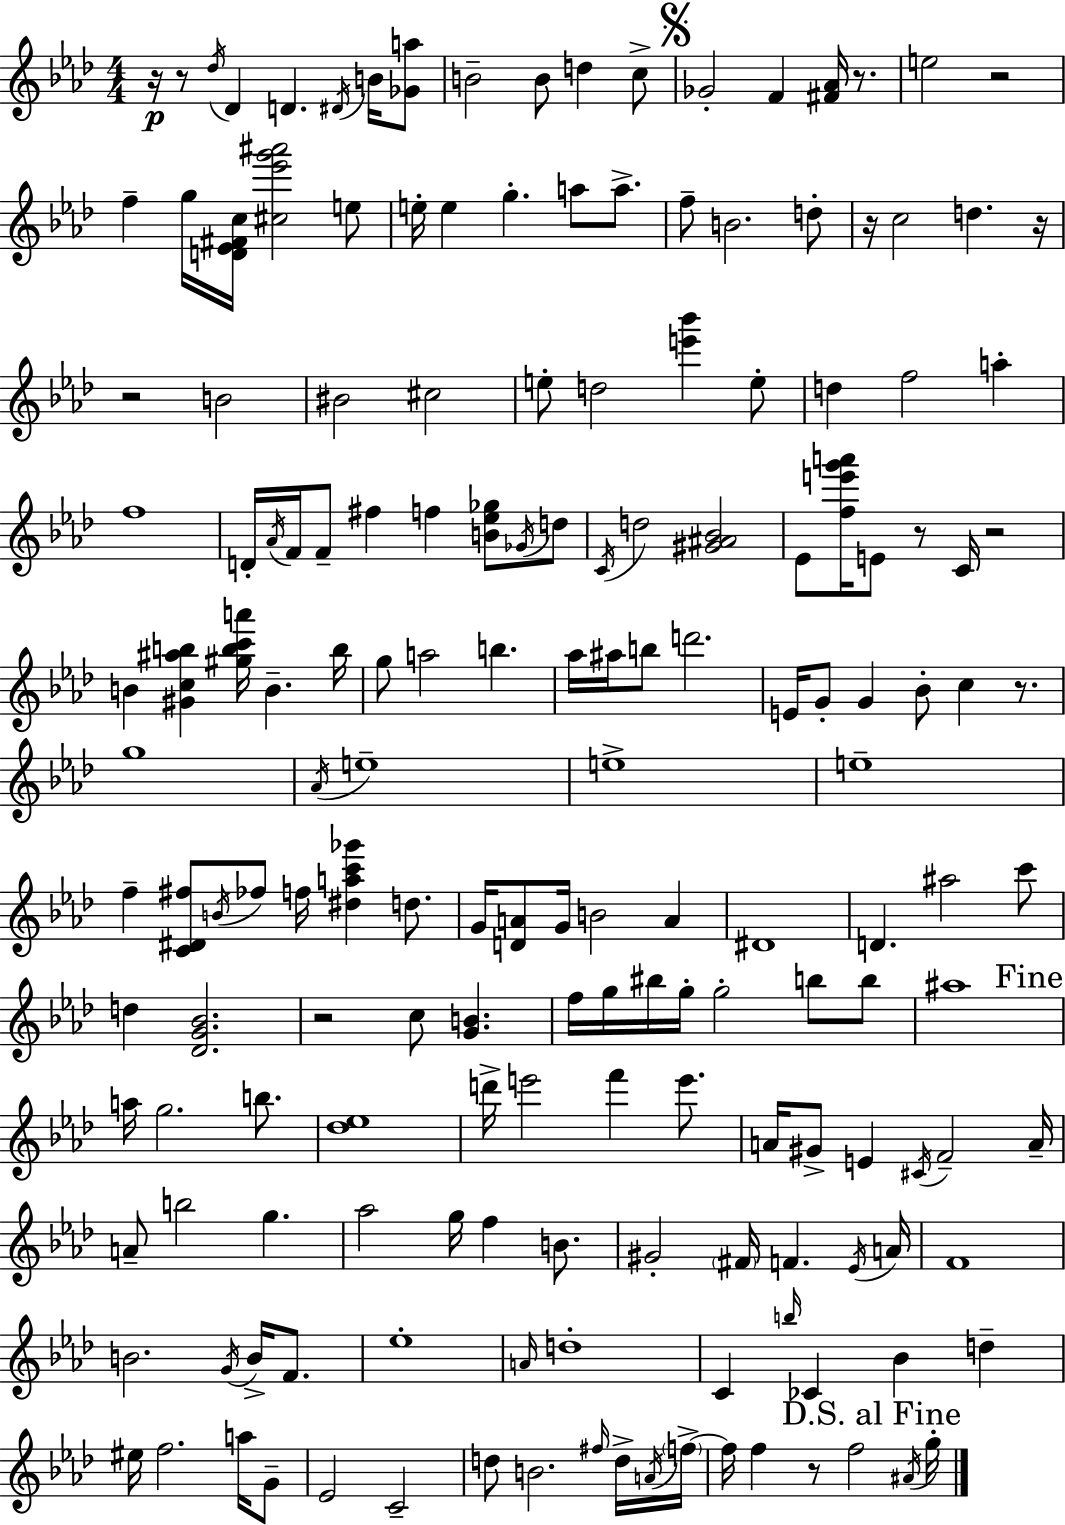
R/s R/e {Db5/s} Db4/q D4/q. {D#4/s} B4/s [Gb4,A5]/e B4/h B4/e D5/q C5/e Gb4/h F4/q [F#4,Ab4]/s R/e. E5/h R/h F5/q G5/s [D4,Eb4,F#4,C5]/s [C#5,Eb6,G6,A#6]/h E5/e E5/s E5/q G5/q. A5/e A5/e. F5/e B4/h. D5/e R/s C5/h D5/q. R/s R/h B4/h B#4/h C#5/h E5/e D5/h [E6,Bb6]/q E5/e D5/q F5/h A5/q F5/w D4/s {Ab4/s} F4/s F4/e F#5/q F5/q [B4,Eb5,Gb5]/e {Gb4/s} D5/e {C4/s} D5/h [G#4,A#4,Bb4]/h Eb4/e [F5,E6,G6,A6]/s E4/e R/e C4/s R/h B4/q [G#4,C5,A#5,B5]/q [G#5,B5,C6,A6]/s B4/q. B5/s G5/e A5/h B5/q. Ab5/s A#5/s B5/e D6/h. E4/s G4/e G4/q Bb4/e C5/q R/e. G5/w {Ab4/s} E5/w E5/w E5/w F5/q [C4,D#4,F#5]/e {B4/s} Fb5/e F5/s [D#5,A5,C6,Gb6]/q D5/e. G4/s [D4,A4]/e G4/s B4/h A4/q D#4/w D4/q. A#5/h C6/e D5/q [Db4,G4,Bb4]/h. R/h C5/e [G4,B4]/q. F5/s G5/s B#5/s G5/s G5/h B5/e B5/e A#5/w A5/s G5/h. B5/e. [Db5,Eb5]/w D6/s E6/h F6/q E6/e. A4/s G#4/e E4/q {C#4/s} F4/h A4/s A4/e B5/h G5/q. Ab5/h G5/s F5/q B4/e. G#4/h F#4/s F4/q. {Eb4/s} A4/s F4/w B4/h. {G4/s} B4/s F4/e. Eb5/w {A4/s} D5/w C4/q {B5/s} Cb4/q Bb4/q D5/q E#5/s F5/h. A5/s G4/e Eb4/h C4/h D5/e B4/h. {F#5/s} D5/s {A4/s} F5/s F5/s F5/q R/e F5/h {A#4/s} G5/s